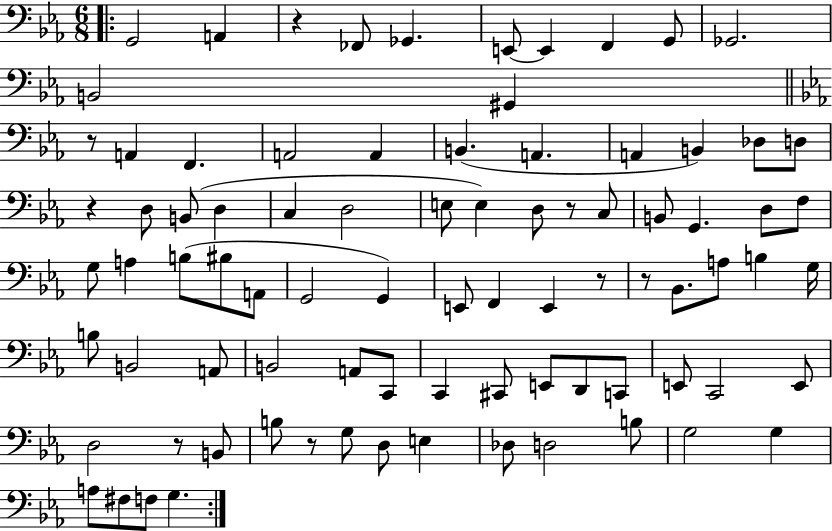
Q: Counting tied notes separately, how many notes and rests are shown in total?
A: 85